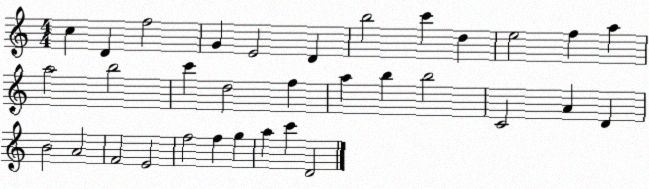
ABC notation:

X:1
T:
M:4/4
L:1/8
K:C
c2 D2 f4 | G2 E4 D2 | b4 c'2 d2 | e4 f2 a2 |
a4 b4 | c'2 d4 f2 | a2 b2 b4 | C4 A2 D2 |
B4 A4 | F4 E4 | f4 f2 g2 | a2 c'2 D4 |]